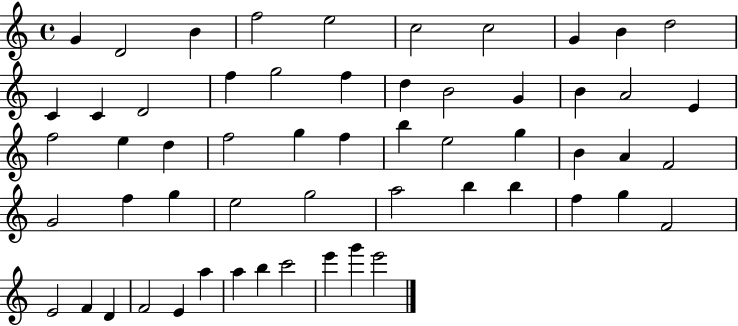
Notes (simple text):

G4/q D4/h B4/q F5/h E5/h C5/h C5/h G4/q B4/q D5/h C4/q C4/q D4/h F5/q G5/h F5/q D5/q B4/h G4/q B4/q A4/h E4/q F5/h E5/q D5/q F5/h G5/q F5/q B5/q E5/h G5/q B4/q A4/q F4/h G4/h F5/q G5/q E5/h G5/h A5/h B5/q B5/q F5/q G5/q F4/h E4/h F4/q D4/q F4/h E4/q A5/q A5/q B5/q C6/h E6/q G6/q E6/h